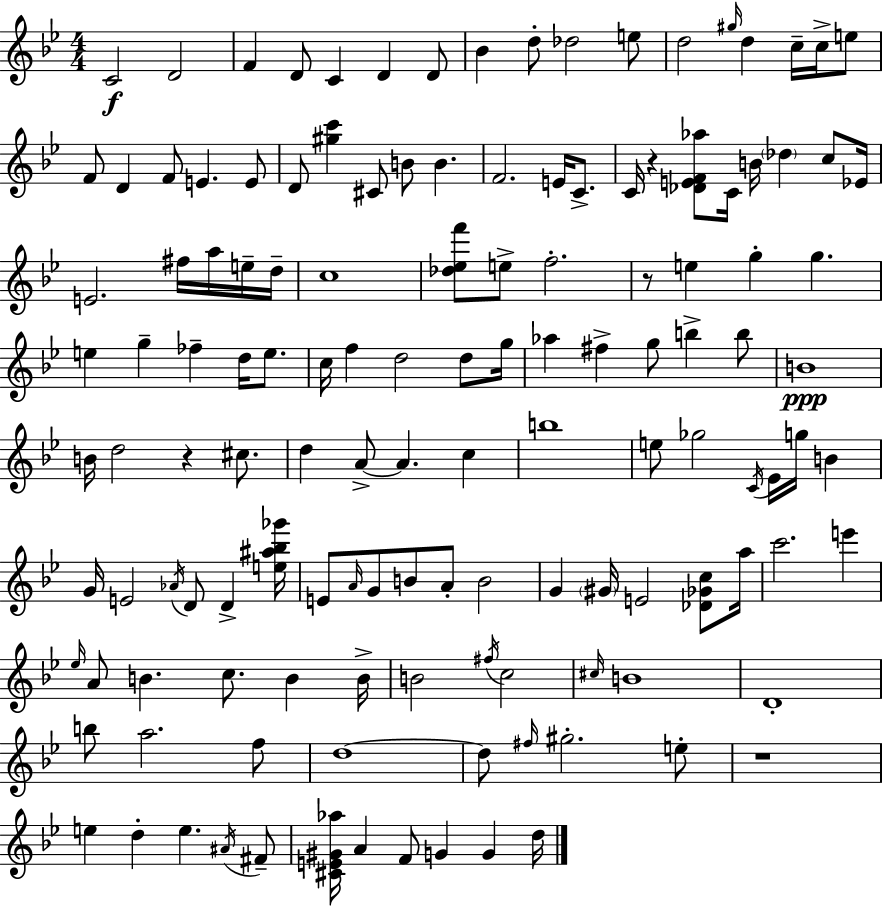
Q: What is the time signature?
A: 4/4